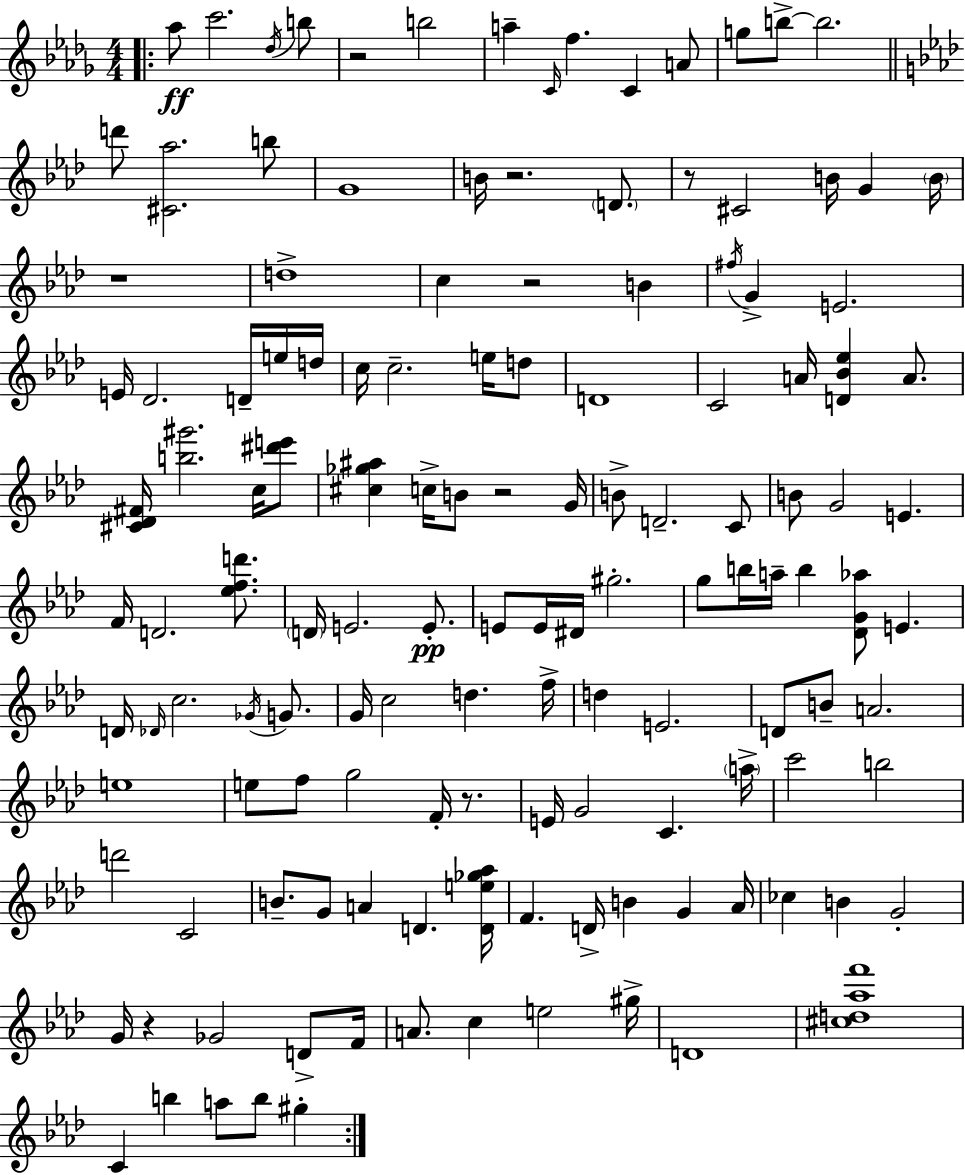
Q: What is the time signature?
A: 4/4